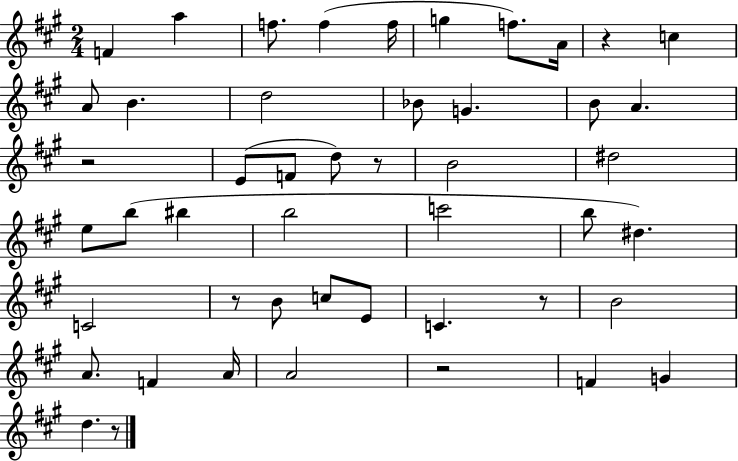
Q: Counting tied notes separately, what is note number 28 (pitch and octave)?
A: D#5